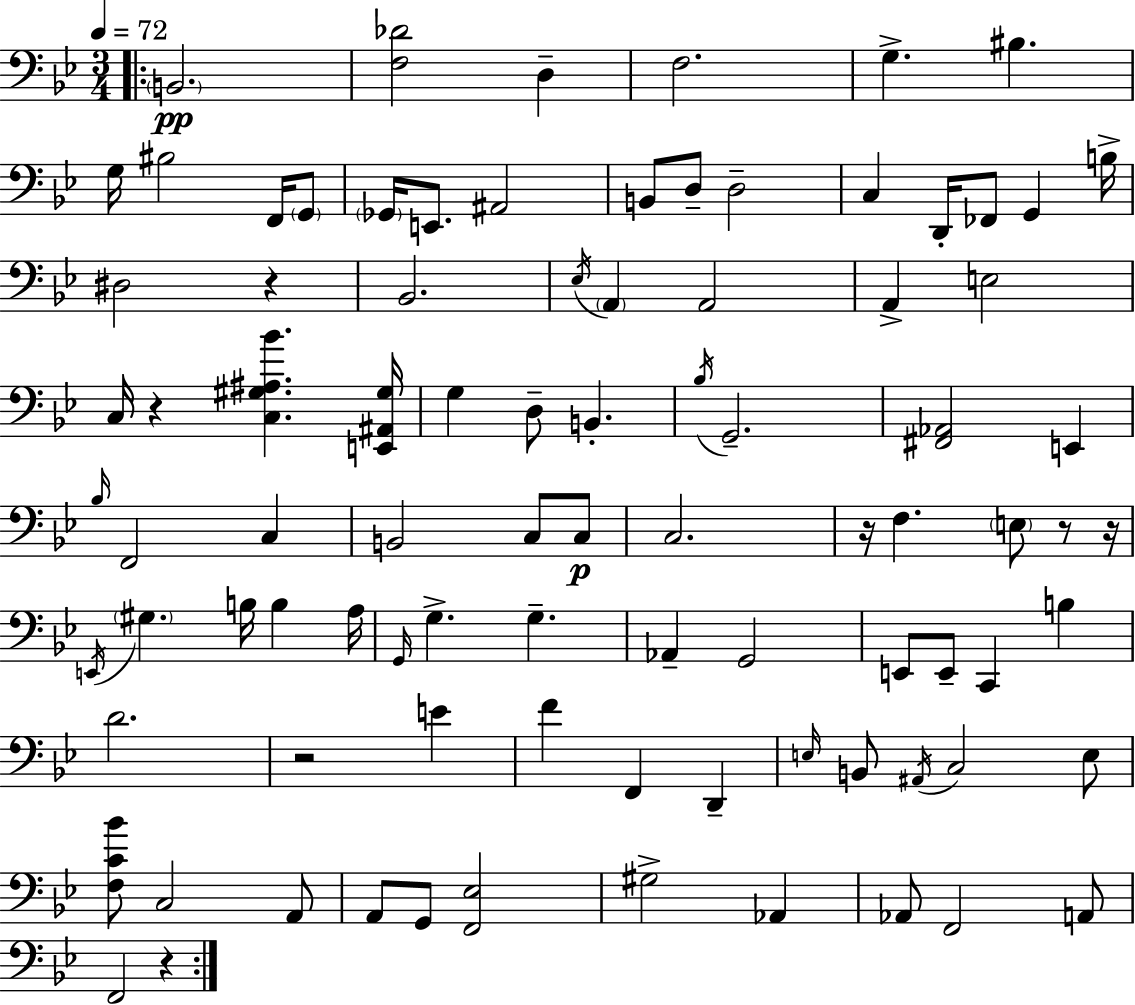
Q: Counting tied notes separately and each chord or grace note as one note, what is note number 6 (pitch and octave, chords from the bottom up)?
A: B#3